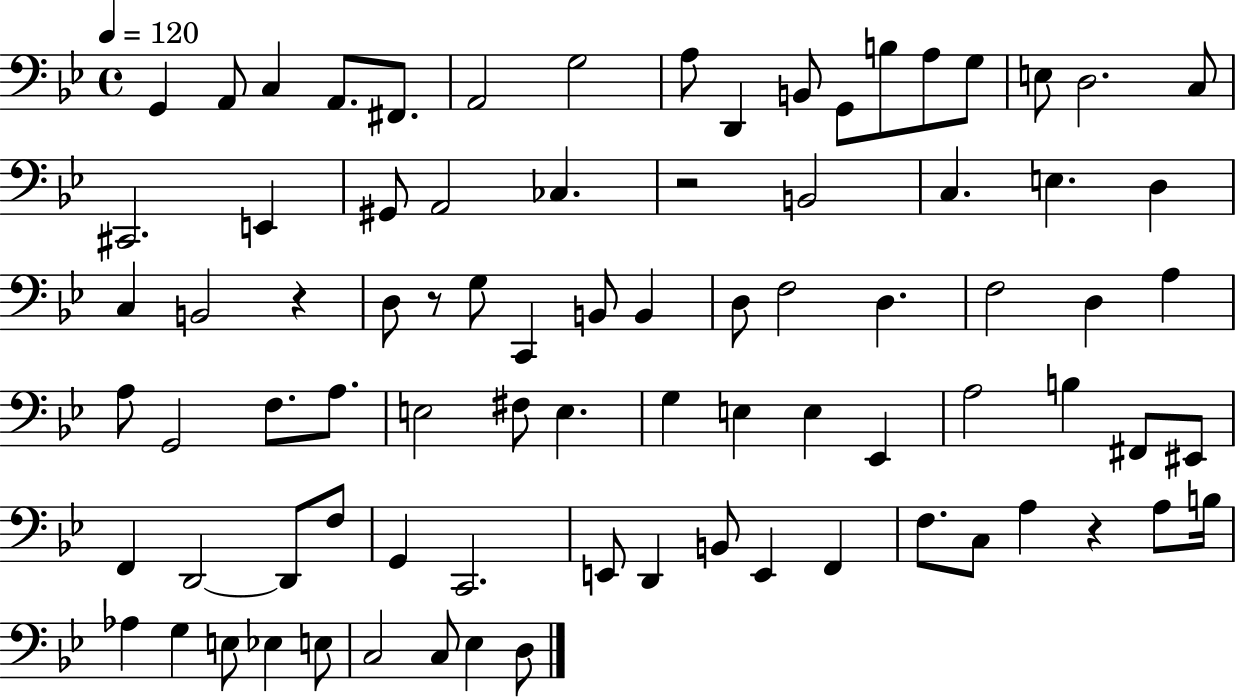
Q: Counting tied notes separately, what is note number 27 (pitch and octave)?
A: C3